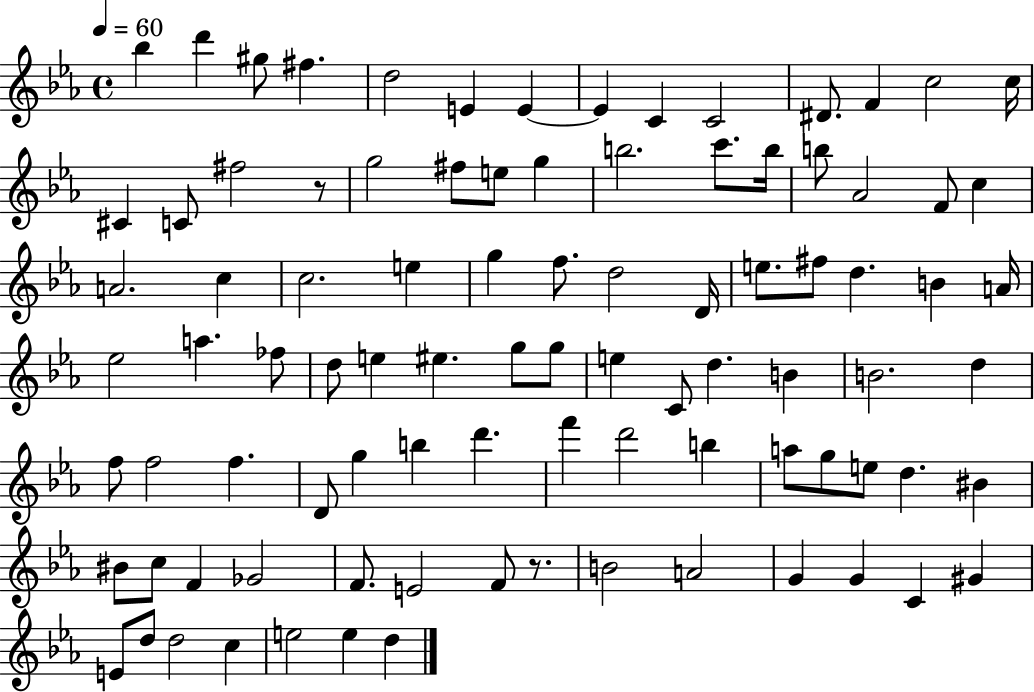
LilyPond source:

{
  \clef treble
  \time 4/4
  \defaultTimeSignature
  \key ees \major
  \tempo 4 = 60
  bes''4 d'''4 gis''8 fis''4. | d''2 e'4 e'4~ | e'4 c'4 c'2 | dis'8. f'4 c''2 c''16 | \break cis'4 c'8 fis''2 r8 | g''2 fis''8 e''8 g''4 | b''2. c'''8. b''16 | b''8 aes'2 f'8 c''4 | \break a'2. c''4 | c''2. e''4 | g''4 f''8. d''2 d'16 | e''8. fis''8 d''4. b'4 a'16 | \break ees''2 a''4. fes''8 | d''8 e''4 eis''4. g''8 g''8 | e''4 c'8 d''4. b'4 | b'2. d''4 | \break f''8 f''2 f''4. | d'8 g''4 b''4 d'''4. | f'''4 d'''2 b''4 | a''8 g''8 e''8 d''4. bis'4 | \break bis'8 c''8 f'4 ges'2 | f'8. e'2 f'8 r8. | b'2 a'2 | g'4 g'4 c'4 gis'4 | \break e'8 d''8 d''2 c''4 | e''2 e''4 d''4 | \bar "|."
}